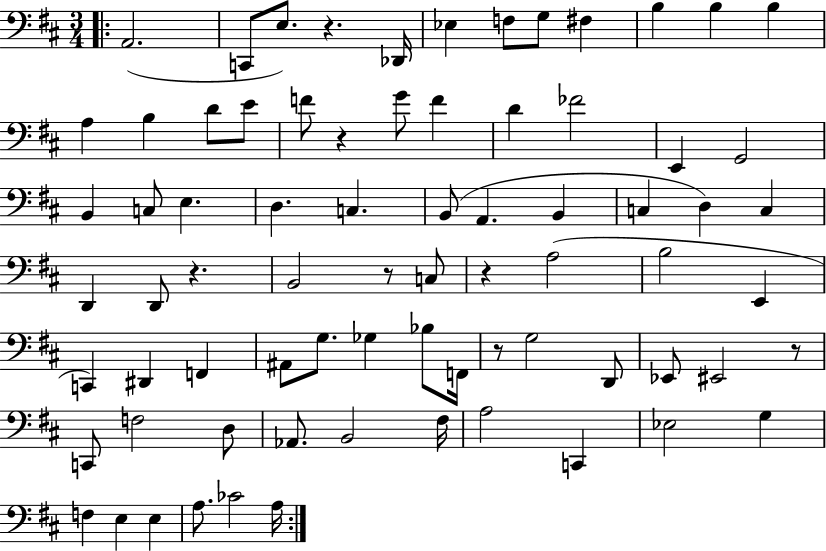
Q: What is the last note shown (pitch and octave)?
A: A3